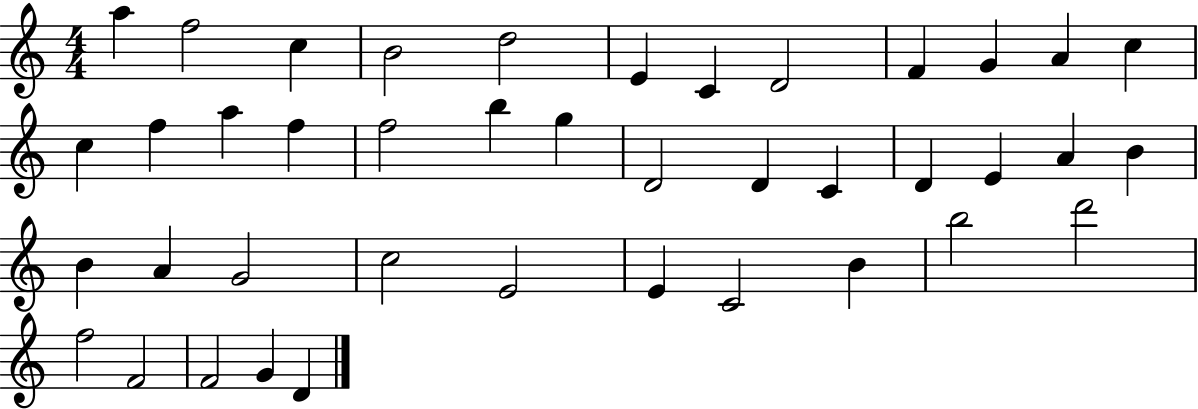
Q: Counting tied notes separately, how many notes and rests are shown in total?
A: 41